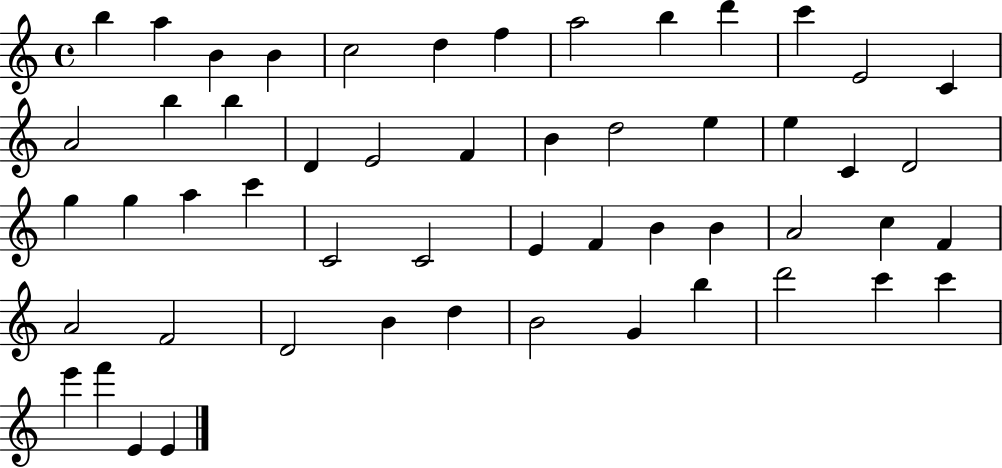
X:1
T:
M:C
L:1/8
K:C
b2 a2 B2 B2 | c4 d2 f2 | a4 b2 d'2 | c'2 E4 C2 |
A4 b2 b2 | D2 E4 F2 | B2 d4 e2 | e2 C2 D4 |
g2 g2 a2 c'2 | C4 C4 | E2 F2 B2 B2 | A4 c2 F2 |
A4 F4 | D4 B2 d2 | B4 G2 b2 | d'4 c'2 c'2 |
e'2 f'2 E2 E2 |]